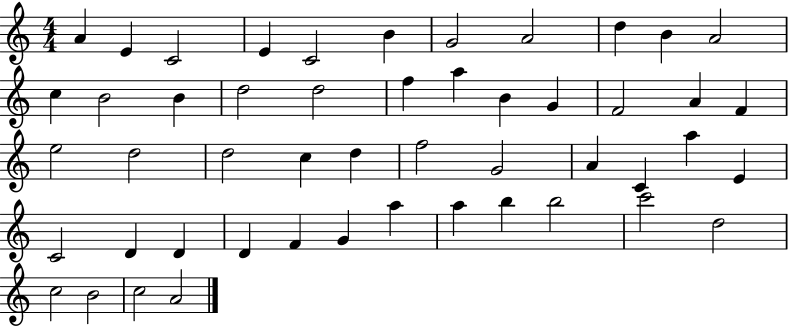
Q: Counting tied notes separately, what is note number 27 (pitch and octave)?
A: C5